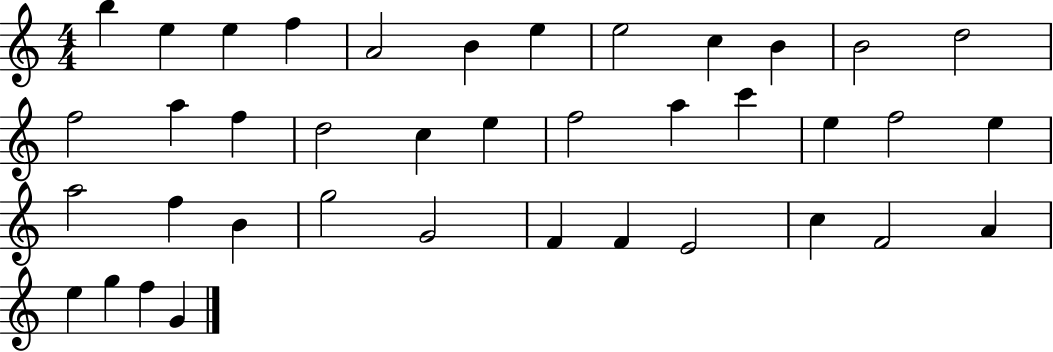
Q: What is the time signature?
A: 4/4